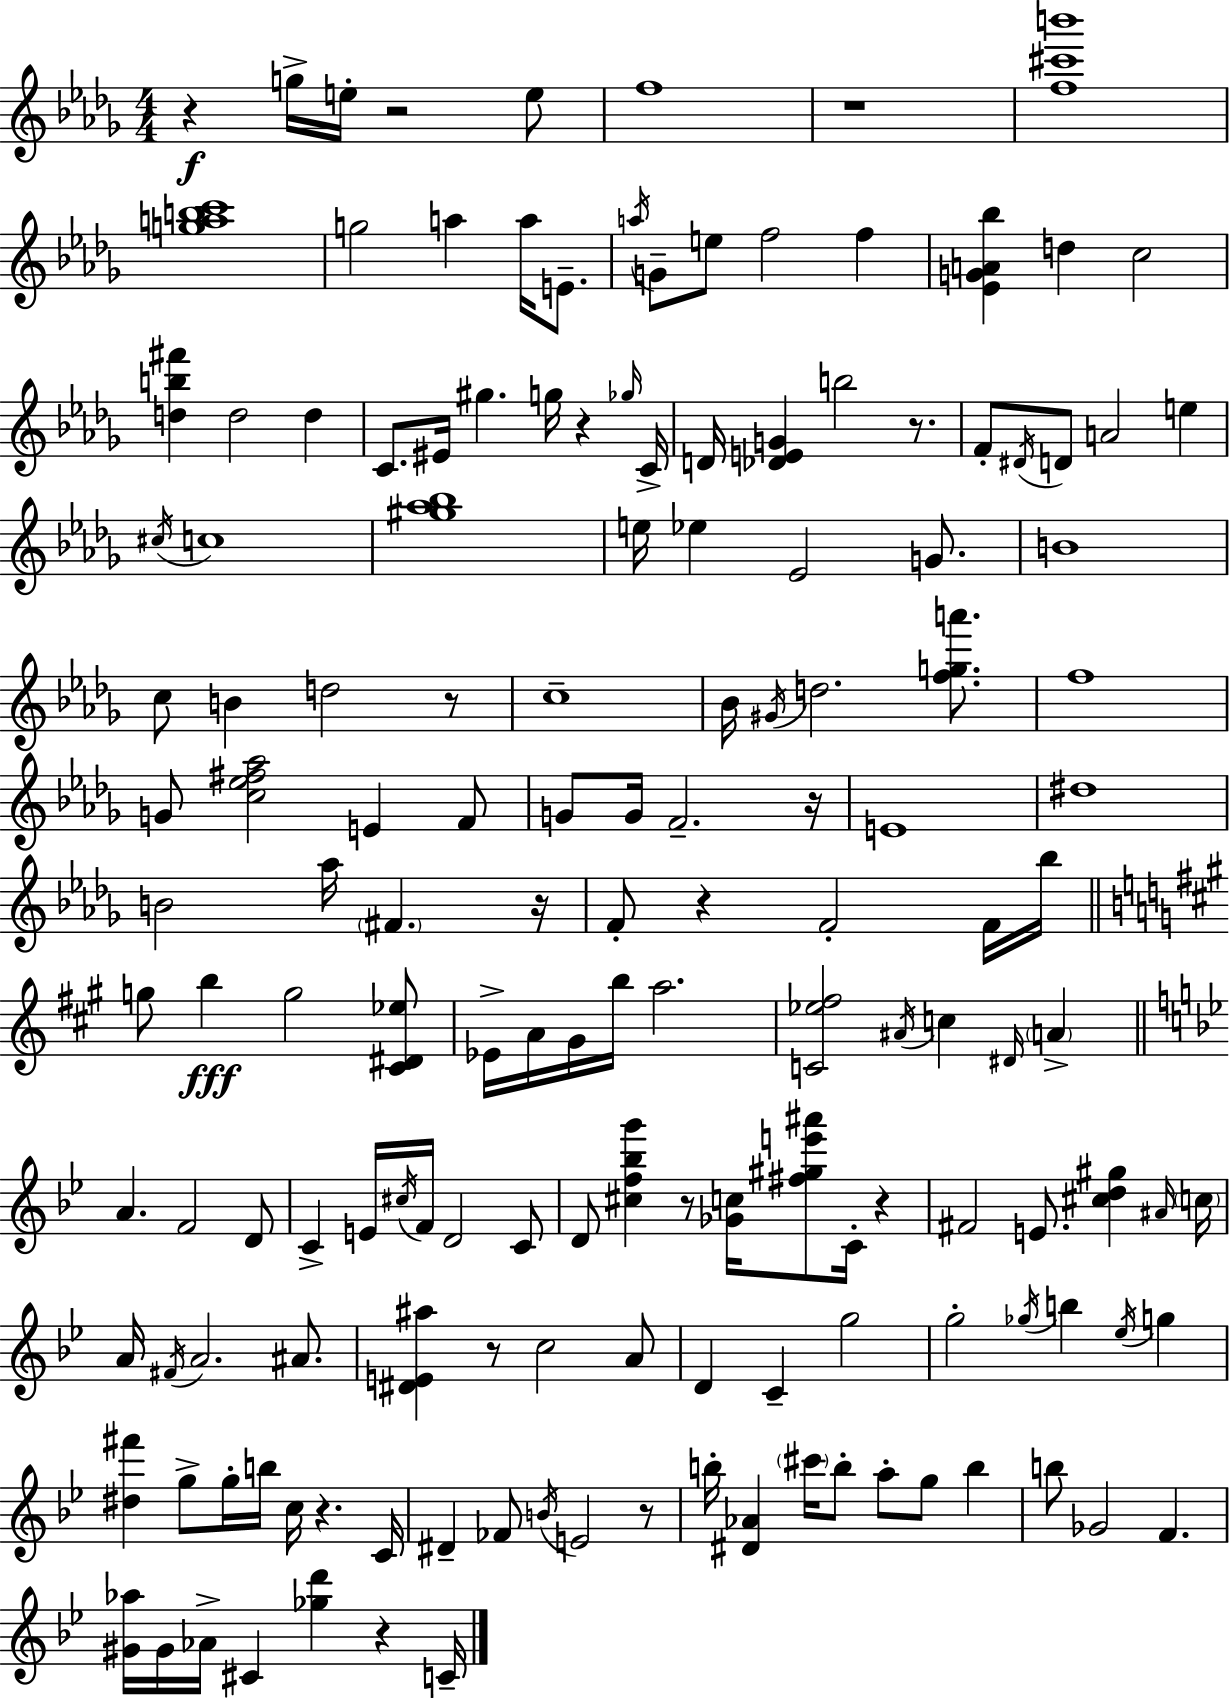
X:1
T:
M:4/4
L:1/8
K:Bbm
!f!z2 !accent!=g/2 .=e/2 z4 =e | f8 | z8 | [f^c'=b']8 |
[=g=a=bc']8 | =g4 =a2 =a/2 !tenuto!=E3/2 | {/=a/2} !tenuto!=G =e f4 f2 | [E=G=Ab]2 =d2 c4 |
[=d=b^f']2 =d4 =d2 | C3/2 ^E/2 ^g3 =g/2 z2 {_g/2} !accent!C/2 | =D/2 [_D=E=G]2 =b4 z3/2 | .F {/^D/2} =D =A4 =e2 |
{/^c/2} =c8 | [^gab]8 | =e/2 _e2 _E4 =G3/2 | =B8 |
c =B2 =d4 z | !tenuto!c8 | B/2 {/^G/2} =d6 [f=g=a']3/2 | f8 |
=G [ce^fa]4 =E2 =F | =G =G/2 !tenuto!F6 z/2 | =E8 | ^d8 |
=B4 a/2 ^F3 z/2 | .F z2 .F4 F/2 b/2 ||
K:A
=g !fff!b2 =g4 [C^D_e] | !accent!_E/2 A/2 G/2 b/2 a6 | [=C_ef]4 {/^A/2} =c2 {^D/2} !accent!=A2 ||
K:Bb
A3 F4 D | !accent!C2 =E/2 {/^c/2} F/2 D4 =C | D [^cfbg']2 z [_G=c]/2 [^f^g=e'^a'] .=C/2 z2 | ^F4 =E3/2 [^cd^g]2 {^A/2} =c/2 |
A/2 {/^F/2} A6 ^A3/2 | [^D=E^a]2 z c4 =A | D2 !tenuto!C2 g4 | .g4 {/_g/2} =b2 {/e/2} =g2 |
[^d^f']2 !accent!g .g/2 =b/2 c/2 z3 C/2 | !tenuto!^D2 _F {/=B/2} =E4 z | .=b/2 [^D_A]2 ^c'/2 .=b .=a g =b2 | =b _G4 F3 |
[^G_a]/2 ^G/2 !accent!_A/2 ^C2 [_gd']2 z2 !tenuto!=C/2 |]